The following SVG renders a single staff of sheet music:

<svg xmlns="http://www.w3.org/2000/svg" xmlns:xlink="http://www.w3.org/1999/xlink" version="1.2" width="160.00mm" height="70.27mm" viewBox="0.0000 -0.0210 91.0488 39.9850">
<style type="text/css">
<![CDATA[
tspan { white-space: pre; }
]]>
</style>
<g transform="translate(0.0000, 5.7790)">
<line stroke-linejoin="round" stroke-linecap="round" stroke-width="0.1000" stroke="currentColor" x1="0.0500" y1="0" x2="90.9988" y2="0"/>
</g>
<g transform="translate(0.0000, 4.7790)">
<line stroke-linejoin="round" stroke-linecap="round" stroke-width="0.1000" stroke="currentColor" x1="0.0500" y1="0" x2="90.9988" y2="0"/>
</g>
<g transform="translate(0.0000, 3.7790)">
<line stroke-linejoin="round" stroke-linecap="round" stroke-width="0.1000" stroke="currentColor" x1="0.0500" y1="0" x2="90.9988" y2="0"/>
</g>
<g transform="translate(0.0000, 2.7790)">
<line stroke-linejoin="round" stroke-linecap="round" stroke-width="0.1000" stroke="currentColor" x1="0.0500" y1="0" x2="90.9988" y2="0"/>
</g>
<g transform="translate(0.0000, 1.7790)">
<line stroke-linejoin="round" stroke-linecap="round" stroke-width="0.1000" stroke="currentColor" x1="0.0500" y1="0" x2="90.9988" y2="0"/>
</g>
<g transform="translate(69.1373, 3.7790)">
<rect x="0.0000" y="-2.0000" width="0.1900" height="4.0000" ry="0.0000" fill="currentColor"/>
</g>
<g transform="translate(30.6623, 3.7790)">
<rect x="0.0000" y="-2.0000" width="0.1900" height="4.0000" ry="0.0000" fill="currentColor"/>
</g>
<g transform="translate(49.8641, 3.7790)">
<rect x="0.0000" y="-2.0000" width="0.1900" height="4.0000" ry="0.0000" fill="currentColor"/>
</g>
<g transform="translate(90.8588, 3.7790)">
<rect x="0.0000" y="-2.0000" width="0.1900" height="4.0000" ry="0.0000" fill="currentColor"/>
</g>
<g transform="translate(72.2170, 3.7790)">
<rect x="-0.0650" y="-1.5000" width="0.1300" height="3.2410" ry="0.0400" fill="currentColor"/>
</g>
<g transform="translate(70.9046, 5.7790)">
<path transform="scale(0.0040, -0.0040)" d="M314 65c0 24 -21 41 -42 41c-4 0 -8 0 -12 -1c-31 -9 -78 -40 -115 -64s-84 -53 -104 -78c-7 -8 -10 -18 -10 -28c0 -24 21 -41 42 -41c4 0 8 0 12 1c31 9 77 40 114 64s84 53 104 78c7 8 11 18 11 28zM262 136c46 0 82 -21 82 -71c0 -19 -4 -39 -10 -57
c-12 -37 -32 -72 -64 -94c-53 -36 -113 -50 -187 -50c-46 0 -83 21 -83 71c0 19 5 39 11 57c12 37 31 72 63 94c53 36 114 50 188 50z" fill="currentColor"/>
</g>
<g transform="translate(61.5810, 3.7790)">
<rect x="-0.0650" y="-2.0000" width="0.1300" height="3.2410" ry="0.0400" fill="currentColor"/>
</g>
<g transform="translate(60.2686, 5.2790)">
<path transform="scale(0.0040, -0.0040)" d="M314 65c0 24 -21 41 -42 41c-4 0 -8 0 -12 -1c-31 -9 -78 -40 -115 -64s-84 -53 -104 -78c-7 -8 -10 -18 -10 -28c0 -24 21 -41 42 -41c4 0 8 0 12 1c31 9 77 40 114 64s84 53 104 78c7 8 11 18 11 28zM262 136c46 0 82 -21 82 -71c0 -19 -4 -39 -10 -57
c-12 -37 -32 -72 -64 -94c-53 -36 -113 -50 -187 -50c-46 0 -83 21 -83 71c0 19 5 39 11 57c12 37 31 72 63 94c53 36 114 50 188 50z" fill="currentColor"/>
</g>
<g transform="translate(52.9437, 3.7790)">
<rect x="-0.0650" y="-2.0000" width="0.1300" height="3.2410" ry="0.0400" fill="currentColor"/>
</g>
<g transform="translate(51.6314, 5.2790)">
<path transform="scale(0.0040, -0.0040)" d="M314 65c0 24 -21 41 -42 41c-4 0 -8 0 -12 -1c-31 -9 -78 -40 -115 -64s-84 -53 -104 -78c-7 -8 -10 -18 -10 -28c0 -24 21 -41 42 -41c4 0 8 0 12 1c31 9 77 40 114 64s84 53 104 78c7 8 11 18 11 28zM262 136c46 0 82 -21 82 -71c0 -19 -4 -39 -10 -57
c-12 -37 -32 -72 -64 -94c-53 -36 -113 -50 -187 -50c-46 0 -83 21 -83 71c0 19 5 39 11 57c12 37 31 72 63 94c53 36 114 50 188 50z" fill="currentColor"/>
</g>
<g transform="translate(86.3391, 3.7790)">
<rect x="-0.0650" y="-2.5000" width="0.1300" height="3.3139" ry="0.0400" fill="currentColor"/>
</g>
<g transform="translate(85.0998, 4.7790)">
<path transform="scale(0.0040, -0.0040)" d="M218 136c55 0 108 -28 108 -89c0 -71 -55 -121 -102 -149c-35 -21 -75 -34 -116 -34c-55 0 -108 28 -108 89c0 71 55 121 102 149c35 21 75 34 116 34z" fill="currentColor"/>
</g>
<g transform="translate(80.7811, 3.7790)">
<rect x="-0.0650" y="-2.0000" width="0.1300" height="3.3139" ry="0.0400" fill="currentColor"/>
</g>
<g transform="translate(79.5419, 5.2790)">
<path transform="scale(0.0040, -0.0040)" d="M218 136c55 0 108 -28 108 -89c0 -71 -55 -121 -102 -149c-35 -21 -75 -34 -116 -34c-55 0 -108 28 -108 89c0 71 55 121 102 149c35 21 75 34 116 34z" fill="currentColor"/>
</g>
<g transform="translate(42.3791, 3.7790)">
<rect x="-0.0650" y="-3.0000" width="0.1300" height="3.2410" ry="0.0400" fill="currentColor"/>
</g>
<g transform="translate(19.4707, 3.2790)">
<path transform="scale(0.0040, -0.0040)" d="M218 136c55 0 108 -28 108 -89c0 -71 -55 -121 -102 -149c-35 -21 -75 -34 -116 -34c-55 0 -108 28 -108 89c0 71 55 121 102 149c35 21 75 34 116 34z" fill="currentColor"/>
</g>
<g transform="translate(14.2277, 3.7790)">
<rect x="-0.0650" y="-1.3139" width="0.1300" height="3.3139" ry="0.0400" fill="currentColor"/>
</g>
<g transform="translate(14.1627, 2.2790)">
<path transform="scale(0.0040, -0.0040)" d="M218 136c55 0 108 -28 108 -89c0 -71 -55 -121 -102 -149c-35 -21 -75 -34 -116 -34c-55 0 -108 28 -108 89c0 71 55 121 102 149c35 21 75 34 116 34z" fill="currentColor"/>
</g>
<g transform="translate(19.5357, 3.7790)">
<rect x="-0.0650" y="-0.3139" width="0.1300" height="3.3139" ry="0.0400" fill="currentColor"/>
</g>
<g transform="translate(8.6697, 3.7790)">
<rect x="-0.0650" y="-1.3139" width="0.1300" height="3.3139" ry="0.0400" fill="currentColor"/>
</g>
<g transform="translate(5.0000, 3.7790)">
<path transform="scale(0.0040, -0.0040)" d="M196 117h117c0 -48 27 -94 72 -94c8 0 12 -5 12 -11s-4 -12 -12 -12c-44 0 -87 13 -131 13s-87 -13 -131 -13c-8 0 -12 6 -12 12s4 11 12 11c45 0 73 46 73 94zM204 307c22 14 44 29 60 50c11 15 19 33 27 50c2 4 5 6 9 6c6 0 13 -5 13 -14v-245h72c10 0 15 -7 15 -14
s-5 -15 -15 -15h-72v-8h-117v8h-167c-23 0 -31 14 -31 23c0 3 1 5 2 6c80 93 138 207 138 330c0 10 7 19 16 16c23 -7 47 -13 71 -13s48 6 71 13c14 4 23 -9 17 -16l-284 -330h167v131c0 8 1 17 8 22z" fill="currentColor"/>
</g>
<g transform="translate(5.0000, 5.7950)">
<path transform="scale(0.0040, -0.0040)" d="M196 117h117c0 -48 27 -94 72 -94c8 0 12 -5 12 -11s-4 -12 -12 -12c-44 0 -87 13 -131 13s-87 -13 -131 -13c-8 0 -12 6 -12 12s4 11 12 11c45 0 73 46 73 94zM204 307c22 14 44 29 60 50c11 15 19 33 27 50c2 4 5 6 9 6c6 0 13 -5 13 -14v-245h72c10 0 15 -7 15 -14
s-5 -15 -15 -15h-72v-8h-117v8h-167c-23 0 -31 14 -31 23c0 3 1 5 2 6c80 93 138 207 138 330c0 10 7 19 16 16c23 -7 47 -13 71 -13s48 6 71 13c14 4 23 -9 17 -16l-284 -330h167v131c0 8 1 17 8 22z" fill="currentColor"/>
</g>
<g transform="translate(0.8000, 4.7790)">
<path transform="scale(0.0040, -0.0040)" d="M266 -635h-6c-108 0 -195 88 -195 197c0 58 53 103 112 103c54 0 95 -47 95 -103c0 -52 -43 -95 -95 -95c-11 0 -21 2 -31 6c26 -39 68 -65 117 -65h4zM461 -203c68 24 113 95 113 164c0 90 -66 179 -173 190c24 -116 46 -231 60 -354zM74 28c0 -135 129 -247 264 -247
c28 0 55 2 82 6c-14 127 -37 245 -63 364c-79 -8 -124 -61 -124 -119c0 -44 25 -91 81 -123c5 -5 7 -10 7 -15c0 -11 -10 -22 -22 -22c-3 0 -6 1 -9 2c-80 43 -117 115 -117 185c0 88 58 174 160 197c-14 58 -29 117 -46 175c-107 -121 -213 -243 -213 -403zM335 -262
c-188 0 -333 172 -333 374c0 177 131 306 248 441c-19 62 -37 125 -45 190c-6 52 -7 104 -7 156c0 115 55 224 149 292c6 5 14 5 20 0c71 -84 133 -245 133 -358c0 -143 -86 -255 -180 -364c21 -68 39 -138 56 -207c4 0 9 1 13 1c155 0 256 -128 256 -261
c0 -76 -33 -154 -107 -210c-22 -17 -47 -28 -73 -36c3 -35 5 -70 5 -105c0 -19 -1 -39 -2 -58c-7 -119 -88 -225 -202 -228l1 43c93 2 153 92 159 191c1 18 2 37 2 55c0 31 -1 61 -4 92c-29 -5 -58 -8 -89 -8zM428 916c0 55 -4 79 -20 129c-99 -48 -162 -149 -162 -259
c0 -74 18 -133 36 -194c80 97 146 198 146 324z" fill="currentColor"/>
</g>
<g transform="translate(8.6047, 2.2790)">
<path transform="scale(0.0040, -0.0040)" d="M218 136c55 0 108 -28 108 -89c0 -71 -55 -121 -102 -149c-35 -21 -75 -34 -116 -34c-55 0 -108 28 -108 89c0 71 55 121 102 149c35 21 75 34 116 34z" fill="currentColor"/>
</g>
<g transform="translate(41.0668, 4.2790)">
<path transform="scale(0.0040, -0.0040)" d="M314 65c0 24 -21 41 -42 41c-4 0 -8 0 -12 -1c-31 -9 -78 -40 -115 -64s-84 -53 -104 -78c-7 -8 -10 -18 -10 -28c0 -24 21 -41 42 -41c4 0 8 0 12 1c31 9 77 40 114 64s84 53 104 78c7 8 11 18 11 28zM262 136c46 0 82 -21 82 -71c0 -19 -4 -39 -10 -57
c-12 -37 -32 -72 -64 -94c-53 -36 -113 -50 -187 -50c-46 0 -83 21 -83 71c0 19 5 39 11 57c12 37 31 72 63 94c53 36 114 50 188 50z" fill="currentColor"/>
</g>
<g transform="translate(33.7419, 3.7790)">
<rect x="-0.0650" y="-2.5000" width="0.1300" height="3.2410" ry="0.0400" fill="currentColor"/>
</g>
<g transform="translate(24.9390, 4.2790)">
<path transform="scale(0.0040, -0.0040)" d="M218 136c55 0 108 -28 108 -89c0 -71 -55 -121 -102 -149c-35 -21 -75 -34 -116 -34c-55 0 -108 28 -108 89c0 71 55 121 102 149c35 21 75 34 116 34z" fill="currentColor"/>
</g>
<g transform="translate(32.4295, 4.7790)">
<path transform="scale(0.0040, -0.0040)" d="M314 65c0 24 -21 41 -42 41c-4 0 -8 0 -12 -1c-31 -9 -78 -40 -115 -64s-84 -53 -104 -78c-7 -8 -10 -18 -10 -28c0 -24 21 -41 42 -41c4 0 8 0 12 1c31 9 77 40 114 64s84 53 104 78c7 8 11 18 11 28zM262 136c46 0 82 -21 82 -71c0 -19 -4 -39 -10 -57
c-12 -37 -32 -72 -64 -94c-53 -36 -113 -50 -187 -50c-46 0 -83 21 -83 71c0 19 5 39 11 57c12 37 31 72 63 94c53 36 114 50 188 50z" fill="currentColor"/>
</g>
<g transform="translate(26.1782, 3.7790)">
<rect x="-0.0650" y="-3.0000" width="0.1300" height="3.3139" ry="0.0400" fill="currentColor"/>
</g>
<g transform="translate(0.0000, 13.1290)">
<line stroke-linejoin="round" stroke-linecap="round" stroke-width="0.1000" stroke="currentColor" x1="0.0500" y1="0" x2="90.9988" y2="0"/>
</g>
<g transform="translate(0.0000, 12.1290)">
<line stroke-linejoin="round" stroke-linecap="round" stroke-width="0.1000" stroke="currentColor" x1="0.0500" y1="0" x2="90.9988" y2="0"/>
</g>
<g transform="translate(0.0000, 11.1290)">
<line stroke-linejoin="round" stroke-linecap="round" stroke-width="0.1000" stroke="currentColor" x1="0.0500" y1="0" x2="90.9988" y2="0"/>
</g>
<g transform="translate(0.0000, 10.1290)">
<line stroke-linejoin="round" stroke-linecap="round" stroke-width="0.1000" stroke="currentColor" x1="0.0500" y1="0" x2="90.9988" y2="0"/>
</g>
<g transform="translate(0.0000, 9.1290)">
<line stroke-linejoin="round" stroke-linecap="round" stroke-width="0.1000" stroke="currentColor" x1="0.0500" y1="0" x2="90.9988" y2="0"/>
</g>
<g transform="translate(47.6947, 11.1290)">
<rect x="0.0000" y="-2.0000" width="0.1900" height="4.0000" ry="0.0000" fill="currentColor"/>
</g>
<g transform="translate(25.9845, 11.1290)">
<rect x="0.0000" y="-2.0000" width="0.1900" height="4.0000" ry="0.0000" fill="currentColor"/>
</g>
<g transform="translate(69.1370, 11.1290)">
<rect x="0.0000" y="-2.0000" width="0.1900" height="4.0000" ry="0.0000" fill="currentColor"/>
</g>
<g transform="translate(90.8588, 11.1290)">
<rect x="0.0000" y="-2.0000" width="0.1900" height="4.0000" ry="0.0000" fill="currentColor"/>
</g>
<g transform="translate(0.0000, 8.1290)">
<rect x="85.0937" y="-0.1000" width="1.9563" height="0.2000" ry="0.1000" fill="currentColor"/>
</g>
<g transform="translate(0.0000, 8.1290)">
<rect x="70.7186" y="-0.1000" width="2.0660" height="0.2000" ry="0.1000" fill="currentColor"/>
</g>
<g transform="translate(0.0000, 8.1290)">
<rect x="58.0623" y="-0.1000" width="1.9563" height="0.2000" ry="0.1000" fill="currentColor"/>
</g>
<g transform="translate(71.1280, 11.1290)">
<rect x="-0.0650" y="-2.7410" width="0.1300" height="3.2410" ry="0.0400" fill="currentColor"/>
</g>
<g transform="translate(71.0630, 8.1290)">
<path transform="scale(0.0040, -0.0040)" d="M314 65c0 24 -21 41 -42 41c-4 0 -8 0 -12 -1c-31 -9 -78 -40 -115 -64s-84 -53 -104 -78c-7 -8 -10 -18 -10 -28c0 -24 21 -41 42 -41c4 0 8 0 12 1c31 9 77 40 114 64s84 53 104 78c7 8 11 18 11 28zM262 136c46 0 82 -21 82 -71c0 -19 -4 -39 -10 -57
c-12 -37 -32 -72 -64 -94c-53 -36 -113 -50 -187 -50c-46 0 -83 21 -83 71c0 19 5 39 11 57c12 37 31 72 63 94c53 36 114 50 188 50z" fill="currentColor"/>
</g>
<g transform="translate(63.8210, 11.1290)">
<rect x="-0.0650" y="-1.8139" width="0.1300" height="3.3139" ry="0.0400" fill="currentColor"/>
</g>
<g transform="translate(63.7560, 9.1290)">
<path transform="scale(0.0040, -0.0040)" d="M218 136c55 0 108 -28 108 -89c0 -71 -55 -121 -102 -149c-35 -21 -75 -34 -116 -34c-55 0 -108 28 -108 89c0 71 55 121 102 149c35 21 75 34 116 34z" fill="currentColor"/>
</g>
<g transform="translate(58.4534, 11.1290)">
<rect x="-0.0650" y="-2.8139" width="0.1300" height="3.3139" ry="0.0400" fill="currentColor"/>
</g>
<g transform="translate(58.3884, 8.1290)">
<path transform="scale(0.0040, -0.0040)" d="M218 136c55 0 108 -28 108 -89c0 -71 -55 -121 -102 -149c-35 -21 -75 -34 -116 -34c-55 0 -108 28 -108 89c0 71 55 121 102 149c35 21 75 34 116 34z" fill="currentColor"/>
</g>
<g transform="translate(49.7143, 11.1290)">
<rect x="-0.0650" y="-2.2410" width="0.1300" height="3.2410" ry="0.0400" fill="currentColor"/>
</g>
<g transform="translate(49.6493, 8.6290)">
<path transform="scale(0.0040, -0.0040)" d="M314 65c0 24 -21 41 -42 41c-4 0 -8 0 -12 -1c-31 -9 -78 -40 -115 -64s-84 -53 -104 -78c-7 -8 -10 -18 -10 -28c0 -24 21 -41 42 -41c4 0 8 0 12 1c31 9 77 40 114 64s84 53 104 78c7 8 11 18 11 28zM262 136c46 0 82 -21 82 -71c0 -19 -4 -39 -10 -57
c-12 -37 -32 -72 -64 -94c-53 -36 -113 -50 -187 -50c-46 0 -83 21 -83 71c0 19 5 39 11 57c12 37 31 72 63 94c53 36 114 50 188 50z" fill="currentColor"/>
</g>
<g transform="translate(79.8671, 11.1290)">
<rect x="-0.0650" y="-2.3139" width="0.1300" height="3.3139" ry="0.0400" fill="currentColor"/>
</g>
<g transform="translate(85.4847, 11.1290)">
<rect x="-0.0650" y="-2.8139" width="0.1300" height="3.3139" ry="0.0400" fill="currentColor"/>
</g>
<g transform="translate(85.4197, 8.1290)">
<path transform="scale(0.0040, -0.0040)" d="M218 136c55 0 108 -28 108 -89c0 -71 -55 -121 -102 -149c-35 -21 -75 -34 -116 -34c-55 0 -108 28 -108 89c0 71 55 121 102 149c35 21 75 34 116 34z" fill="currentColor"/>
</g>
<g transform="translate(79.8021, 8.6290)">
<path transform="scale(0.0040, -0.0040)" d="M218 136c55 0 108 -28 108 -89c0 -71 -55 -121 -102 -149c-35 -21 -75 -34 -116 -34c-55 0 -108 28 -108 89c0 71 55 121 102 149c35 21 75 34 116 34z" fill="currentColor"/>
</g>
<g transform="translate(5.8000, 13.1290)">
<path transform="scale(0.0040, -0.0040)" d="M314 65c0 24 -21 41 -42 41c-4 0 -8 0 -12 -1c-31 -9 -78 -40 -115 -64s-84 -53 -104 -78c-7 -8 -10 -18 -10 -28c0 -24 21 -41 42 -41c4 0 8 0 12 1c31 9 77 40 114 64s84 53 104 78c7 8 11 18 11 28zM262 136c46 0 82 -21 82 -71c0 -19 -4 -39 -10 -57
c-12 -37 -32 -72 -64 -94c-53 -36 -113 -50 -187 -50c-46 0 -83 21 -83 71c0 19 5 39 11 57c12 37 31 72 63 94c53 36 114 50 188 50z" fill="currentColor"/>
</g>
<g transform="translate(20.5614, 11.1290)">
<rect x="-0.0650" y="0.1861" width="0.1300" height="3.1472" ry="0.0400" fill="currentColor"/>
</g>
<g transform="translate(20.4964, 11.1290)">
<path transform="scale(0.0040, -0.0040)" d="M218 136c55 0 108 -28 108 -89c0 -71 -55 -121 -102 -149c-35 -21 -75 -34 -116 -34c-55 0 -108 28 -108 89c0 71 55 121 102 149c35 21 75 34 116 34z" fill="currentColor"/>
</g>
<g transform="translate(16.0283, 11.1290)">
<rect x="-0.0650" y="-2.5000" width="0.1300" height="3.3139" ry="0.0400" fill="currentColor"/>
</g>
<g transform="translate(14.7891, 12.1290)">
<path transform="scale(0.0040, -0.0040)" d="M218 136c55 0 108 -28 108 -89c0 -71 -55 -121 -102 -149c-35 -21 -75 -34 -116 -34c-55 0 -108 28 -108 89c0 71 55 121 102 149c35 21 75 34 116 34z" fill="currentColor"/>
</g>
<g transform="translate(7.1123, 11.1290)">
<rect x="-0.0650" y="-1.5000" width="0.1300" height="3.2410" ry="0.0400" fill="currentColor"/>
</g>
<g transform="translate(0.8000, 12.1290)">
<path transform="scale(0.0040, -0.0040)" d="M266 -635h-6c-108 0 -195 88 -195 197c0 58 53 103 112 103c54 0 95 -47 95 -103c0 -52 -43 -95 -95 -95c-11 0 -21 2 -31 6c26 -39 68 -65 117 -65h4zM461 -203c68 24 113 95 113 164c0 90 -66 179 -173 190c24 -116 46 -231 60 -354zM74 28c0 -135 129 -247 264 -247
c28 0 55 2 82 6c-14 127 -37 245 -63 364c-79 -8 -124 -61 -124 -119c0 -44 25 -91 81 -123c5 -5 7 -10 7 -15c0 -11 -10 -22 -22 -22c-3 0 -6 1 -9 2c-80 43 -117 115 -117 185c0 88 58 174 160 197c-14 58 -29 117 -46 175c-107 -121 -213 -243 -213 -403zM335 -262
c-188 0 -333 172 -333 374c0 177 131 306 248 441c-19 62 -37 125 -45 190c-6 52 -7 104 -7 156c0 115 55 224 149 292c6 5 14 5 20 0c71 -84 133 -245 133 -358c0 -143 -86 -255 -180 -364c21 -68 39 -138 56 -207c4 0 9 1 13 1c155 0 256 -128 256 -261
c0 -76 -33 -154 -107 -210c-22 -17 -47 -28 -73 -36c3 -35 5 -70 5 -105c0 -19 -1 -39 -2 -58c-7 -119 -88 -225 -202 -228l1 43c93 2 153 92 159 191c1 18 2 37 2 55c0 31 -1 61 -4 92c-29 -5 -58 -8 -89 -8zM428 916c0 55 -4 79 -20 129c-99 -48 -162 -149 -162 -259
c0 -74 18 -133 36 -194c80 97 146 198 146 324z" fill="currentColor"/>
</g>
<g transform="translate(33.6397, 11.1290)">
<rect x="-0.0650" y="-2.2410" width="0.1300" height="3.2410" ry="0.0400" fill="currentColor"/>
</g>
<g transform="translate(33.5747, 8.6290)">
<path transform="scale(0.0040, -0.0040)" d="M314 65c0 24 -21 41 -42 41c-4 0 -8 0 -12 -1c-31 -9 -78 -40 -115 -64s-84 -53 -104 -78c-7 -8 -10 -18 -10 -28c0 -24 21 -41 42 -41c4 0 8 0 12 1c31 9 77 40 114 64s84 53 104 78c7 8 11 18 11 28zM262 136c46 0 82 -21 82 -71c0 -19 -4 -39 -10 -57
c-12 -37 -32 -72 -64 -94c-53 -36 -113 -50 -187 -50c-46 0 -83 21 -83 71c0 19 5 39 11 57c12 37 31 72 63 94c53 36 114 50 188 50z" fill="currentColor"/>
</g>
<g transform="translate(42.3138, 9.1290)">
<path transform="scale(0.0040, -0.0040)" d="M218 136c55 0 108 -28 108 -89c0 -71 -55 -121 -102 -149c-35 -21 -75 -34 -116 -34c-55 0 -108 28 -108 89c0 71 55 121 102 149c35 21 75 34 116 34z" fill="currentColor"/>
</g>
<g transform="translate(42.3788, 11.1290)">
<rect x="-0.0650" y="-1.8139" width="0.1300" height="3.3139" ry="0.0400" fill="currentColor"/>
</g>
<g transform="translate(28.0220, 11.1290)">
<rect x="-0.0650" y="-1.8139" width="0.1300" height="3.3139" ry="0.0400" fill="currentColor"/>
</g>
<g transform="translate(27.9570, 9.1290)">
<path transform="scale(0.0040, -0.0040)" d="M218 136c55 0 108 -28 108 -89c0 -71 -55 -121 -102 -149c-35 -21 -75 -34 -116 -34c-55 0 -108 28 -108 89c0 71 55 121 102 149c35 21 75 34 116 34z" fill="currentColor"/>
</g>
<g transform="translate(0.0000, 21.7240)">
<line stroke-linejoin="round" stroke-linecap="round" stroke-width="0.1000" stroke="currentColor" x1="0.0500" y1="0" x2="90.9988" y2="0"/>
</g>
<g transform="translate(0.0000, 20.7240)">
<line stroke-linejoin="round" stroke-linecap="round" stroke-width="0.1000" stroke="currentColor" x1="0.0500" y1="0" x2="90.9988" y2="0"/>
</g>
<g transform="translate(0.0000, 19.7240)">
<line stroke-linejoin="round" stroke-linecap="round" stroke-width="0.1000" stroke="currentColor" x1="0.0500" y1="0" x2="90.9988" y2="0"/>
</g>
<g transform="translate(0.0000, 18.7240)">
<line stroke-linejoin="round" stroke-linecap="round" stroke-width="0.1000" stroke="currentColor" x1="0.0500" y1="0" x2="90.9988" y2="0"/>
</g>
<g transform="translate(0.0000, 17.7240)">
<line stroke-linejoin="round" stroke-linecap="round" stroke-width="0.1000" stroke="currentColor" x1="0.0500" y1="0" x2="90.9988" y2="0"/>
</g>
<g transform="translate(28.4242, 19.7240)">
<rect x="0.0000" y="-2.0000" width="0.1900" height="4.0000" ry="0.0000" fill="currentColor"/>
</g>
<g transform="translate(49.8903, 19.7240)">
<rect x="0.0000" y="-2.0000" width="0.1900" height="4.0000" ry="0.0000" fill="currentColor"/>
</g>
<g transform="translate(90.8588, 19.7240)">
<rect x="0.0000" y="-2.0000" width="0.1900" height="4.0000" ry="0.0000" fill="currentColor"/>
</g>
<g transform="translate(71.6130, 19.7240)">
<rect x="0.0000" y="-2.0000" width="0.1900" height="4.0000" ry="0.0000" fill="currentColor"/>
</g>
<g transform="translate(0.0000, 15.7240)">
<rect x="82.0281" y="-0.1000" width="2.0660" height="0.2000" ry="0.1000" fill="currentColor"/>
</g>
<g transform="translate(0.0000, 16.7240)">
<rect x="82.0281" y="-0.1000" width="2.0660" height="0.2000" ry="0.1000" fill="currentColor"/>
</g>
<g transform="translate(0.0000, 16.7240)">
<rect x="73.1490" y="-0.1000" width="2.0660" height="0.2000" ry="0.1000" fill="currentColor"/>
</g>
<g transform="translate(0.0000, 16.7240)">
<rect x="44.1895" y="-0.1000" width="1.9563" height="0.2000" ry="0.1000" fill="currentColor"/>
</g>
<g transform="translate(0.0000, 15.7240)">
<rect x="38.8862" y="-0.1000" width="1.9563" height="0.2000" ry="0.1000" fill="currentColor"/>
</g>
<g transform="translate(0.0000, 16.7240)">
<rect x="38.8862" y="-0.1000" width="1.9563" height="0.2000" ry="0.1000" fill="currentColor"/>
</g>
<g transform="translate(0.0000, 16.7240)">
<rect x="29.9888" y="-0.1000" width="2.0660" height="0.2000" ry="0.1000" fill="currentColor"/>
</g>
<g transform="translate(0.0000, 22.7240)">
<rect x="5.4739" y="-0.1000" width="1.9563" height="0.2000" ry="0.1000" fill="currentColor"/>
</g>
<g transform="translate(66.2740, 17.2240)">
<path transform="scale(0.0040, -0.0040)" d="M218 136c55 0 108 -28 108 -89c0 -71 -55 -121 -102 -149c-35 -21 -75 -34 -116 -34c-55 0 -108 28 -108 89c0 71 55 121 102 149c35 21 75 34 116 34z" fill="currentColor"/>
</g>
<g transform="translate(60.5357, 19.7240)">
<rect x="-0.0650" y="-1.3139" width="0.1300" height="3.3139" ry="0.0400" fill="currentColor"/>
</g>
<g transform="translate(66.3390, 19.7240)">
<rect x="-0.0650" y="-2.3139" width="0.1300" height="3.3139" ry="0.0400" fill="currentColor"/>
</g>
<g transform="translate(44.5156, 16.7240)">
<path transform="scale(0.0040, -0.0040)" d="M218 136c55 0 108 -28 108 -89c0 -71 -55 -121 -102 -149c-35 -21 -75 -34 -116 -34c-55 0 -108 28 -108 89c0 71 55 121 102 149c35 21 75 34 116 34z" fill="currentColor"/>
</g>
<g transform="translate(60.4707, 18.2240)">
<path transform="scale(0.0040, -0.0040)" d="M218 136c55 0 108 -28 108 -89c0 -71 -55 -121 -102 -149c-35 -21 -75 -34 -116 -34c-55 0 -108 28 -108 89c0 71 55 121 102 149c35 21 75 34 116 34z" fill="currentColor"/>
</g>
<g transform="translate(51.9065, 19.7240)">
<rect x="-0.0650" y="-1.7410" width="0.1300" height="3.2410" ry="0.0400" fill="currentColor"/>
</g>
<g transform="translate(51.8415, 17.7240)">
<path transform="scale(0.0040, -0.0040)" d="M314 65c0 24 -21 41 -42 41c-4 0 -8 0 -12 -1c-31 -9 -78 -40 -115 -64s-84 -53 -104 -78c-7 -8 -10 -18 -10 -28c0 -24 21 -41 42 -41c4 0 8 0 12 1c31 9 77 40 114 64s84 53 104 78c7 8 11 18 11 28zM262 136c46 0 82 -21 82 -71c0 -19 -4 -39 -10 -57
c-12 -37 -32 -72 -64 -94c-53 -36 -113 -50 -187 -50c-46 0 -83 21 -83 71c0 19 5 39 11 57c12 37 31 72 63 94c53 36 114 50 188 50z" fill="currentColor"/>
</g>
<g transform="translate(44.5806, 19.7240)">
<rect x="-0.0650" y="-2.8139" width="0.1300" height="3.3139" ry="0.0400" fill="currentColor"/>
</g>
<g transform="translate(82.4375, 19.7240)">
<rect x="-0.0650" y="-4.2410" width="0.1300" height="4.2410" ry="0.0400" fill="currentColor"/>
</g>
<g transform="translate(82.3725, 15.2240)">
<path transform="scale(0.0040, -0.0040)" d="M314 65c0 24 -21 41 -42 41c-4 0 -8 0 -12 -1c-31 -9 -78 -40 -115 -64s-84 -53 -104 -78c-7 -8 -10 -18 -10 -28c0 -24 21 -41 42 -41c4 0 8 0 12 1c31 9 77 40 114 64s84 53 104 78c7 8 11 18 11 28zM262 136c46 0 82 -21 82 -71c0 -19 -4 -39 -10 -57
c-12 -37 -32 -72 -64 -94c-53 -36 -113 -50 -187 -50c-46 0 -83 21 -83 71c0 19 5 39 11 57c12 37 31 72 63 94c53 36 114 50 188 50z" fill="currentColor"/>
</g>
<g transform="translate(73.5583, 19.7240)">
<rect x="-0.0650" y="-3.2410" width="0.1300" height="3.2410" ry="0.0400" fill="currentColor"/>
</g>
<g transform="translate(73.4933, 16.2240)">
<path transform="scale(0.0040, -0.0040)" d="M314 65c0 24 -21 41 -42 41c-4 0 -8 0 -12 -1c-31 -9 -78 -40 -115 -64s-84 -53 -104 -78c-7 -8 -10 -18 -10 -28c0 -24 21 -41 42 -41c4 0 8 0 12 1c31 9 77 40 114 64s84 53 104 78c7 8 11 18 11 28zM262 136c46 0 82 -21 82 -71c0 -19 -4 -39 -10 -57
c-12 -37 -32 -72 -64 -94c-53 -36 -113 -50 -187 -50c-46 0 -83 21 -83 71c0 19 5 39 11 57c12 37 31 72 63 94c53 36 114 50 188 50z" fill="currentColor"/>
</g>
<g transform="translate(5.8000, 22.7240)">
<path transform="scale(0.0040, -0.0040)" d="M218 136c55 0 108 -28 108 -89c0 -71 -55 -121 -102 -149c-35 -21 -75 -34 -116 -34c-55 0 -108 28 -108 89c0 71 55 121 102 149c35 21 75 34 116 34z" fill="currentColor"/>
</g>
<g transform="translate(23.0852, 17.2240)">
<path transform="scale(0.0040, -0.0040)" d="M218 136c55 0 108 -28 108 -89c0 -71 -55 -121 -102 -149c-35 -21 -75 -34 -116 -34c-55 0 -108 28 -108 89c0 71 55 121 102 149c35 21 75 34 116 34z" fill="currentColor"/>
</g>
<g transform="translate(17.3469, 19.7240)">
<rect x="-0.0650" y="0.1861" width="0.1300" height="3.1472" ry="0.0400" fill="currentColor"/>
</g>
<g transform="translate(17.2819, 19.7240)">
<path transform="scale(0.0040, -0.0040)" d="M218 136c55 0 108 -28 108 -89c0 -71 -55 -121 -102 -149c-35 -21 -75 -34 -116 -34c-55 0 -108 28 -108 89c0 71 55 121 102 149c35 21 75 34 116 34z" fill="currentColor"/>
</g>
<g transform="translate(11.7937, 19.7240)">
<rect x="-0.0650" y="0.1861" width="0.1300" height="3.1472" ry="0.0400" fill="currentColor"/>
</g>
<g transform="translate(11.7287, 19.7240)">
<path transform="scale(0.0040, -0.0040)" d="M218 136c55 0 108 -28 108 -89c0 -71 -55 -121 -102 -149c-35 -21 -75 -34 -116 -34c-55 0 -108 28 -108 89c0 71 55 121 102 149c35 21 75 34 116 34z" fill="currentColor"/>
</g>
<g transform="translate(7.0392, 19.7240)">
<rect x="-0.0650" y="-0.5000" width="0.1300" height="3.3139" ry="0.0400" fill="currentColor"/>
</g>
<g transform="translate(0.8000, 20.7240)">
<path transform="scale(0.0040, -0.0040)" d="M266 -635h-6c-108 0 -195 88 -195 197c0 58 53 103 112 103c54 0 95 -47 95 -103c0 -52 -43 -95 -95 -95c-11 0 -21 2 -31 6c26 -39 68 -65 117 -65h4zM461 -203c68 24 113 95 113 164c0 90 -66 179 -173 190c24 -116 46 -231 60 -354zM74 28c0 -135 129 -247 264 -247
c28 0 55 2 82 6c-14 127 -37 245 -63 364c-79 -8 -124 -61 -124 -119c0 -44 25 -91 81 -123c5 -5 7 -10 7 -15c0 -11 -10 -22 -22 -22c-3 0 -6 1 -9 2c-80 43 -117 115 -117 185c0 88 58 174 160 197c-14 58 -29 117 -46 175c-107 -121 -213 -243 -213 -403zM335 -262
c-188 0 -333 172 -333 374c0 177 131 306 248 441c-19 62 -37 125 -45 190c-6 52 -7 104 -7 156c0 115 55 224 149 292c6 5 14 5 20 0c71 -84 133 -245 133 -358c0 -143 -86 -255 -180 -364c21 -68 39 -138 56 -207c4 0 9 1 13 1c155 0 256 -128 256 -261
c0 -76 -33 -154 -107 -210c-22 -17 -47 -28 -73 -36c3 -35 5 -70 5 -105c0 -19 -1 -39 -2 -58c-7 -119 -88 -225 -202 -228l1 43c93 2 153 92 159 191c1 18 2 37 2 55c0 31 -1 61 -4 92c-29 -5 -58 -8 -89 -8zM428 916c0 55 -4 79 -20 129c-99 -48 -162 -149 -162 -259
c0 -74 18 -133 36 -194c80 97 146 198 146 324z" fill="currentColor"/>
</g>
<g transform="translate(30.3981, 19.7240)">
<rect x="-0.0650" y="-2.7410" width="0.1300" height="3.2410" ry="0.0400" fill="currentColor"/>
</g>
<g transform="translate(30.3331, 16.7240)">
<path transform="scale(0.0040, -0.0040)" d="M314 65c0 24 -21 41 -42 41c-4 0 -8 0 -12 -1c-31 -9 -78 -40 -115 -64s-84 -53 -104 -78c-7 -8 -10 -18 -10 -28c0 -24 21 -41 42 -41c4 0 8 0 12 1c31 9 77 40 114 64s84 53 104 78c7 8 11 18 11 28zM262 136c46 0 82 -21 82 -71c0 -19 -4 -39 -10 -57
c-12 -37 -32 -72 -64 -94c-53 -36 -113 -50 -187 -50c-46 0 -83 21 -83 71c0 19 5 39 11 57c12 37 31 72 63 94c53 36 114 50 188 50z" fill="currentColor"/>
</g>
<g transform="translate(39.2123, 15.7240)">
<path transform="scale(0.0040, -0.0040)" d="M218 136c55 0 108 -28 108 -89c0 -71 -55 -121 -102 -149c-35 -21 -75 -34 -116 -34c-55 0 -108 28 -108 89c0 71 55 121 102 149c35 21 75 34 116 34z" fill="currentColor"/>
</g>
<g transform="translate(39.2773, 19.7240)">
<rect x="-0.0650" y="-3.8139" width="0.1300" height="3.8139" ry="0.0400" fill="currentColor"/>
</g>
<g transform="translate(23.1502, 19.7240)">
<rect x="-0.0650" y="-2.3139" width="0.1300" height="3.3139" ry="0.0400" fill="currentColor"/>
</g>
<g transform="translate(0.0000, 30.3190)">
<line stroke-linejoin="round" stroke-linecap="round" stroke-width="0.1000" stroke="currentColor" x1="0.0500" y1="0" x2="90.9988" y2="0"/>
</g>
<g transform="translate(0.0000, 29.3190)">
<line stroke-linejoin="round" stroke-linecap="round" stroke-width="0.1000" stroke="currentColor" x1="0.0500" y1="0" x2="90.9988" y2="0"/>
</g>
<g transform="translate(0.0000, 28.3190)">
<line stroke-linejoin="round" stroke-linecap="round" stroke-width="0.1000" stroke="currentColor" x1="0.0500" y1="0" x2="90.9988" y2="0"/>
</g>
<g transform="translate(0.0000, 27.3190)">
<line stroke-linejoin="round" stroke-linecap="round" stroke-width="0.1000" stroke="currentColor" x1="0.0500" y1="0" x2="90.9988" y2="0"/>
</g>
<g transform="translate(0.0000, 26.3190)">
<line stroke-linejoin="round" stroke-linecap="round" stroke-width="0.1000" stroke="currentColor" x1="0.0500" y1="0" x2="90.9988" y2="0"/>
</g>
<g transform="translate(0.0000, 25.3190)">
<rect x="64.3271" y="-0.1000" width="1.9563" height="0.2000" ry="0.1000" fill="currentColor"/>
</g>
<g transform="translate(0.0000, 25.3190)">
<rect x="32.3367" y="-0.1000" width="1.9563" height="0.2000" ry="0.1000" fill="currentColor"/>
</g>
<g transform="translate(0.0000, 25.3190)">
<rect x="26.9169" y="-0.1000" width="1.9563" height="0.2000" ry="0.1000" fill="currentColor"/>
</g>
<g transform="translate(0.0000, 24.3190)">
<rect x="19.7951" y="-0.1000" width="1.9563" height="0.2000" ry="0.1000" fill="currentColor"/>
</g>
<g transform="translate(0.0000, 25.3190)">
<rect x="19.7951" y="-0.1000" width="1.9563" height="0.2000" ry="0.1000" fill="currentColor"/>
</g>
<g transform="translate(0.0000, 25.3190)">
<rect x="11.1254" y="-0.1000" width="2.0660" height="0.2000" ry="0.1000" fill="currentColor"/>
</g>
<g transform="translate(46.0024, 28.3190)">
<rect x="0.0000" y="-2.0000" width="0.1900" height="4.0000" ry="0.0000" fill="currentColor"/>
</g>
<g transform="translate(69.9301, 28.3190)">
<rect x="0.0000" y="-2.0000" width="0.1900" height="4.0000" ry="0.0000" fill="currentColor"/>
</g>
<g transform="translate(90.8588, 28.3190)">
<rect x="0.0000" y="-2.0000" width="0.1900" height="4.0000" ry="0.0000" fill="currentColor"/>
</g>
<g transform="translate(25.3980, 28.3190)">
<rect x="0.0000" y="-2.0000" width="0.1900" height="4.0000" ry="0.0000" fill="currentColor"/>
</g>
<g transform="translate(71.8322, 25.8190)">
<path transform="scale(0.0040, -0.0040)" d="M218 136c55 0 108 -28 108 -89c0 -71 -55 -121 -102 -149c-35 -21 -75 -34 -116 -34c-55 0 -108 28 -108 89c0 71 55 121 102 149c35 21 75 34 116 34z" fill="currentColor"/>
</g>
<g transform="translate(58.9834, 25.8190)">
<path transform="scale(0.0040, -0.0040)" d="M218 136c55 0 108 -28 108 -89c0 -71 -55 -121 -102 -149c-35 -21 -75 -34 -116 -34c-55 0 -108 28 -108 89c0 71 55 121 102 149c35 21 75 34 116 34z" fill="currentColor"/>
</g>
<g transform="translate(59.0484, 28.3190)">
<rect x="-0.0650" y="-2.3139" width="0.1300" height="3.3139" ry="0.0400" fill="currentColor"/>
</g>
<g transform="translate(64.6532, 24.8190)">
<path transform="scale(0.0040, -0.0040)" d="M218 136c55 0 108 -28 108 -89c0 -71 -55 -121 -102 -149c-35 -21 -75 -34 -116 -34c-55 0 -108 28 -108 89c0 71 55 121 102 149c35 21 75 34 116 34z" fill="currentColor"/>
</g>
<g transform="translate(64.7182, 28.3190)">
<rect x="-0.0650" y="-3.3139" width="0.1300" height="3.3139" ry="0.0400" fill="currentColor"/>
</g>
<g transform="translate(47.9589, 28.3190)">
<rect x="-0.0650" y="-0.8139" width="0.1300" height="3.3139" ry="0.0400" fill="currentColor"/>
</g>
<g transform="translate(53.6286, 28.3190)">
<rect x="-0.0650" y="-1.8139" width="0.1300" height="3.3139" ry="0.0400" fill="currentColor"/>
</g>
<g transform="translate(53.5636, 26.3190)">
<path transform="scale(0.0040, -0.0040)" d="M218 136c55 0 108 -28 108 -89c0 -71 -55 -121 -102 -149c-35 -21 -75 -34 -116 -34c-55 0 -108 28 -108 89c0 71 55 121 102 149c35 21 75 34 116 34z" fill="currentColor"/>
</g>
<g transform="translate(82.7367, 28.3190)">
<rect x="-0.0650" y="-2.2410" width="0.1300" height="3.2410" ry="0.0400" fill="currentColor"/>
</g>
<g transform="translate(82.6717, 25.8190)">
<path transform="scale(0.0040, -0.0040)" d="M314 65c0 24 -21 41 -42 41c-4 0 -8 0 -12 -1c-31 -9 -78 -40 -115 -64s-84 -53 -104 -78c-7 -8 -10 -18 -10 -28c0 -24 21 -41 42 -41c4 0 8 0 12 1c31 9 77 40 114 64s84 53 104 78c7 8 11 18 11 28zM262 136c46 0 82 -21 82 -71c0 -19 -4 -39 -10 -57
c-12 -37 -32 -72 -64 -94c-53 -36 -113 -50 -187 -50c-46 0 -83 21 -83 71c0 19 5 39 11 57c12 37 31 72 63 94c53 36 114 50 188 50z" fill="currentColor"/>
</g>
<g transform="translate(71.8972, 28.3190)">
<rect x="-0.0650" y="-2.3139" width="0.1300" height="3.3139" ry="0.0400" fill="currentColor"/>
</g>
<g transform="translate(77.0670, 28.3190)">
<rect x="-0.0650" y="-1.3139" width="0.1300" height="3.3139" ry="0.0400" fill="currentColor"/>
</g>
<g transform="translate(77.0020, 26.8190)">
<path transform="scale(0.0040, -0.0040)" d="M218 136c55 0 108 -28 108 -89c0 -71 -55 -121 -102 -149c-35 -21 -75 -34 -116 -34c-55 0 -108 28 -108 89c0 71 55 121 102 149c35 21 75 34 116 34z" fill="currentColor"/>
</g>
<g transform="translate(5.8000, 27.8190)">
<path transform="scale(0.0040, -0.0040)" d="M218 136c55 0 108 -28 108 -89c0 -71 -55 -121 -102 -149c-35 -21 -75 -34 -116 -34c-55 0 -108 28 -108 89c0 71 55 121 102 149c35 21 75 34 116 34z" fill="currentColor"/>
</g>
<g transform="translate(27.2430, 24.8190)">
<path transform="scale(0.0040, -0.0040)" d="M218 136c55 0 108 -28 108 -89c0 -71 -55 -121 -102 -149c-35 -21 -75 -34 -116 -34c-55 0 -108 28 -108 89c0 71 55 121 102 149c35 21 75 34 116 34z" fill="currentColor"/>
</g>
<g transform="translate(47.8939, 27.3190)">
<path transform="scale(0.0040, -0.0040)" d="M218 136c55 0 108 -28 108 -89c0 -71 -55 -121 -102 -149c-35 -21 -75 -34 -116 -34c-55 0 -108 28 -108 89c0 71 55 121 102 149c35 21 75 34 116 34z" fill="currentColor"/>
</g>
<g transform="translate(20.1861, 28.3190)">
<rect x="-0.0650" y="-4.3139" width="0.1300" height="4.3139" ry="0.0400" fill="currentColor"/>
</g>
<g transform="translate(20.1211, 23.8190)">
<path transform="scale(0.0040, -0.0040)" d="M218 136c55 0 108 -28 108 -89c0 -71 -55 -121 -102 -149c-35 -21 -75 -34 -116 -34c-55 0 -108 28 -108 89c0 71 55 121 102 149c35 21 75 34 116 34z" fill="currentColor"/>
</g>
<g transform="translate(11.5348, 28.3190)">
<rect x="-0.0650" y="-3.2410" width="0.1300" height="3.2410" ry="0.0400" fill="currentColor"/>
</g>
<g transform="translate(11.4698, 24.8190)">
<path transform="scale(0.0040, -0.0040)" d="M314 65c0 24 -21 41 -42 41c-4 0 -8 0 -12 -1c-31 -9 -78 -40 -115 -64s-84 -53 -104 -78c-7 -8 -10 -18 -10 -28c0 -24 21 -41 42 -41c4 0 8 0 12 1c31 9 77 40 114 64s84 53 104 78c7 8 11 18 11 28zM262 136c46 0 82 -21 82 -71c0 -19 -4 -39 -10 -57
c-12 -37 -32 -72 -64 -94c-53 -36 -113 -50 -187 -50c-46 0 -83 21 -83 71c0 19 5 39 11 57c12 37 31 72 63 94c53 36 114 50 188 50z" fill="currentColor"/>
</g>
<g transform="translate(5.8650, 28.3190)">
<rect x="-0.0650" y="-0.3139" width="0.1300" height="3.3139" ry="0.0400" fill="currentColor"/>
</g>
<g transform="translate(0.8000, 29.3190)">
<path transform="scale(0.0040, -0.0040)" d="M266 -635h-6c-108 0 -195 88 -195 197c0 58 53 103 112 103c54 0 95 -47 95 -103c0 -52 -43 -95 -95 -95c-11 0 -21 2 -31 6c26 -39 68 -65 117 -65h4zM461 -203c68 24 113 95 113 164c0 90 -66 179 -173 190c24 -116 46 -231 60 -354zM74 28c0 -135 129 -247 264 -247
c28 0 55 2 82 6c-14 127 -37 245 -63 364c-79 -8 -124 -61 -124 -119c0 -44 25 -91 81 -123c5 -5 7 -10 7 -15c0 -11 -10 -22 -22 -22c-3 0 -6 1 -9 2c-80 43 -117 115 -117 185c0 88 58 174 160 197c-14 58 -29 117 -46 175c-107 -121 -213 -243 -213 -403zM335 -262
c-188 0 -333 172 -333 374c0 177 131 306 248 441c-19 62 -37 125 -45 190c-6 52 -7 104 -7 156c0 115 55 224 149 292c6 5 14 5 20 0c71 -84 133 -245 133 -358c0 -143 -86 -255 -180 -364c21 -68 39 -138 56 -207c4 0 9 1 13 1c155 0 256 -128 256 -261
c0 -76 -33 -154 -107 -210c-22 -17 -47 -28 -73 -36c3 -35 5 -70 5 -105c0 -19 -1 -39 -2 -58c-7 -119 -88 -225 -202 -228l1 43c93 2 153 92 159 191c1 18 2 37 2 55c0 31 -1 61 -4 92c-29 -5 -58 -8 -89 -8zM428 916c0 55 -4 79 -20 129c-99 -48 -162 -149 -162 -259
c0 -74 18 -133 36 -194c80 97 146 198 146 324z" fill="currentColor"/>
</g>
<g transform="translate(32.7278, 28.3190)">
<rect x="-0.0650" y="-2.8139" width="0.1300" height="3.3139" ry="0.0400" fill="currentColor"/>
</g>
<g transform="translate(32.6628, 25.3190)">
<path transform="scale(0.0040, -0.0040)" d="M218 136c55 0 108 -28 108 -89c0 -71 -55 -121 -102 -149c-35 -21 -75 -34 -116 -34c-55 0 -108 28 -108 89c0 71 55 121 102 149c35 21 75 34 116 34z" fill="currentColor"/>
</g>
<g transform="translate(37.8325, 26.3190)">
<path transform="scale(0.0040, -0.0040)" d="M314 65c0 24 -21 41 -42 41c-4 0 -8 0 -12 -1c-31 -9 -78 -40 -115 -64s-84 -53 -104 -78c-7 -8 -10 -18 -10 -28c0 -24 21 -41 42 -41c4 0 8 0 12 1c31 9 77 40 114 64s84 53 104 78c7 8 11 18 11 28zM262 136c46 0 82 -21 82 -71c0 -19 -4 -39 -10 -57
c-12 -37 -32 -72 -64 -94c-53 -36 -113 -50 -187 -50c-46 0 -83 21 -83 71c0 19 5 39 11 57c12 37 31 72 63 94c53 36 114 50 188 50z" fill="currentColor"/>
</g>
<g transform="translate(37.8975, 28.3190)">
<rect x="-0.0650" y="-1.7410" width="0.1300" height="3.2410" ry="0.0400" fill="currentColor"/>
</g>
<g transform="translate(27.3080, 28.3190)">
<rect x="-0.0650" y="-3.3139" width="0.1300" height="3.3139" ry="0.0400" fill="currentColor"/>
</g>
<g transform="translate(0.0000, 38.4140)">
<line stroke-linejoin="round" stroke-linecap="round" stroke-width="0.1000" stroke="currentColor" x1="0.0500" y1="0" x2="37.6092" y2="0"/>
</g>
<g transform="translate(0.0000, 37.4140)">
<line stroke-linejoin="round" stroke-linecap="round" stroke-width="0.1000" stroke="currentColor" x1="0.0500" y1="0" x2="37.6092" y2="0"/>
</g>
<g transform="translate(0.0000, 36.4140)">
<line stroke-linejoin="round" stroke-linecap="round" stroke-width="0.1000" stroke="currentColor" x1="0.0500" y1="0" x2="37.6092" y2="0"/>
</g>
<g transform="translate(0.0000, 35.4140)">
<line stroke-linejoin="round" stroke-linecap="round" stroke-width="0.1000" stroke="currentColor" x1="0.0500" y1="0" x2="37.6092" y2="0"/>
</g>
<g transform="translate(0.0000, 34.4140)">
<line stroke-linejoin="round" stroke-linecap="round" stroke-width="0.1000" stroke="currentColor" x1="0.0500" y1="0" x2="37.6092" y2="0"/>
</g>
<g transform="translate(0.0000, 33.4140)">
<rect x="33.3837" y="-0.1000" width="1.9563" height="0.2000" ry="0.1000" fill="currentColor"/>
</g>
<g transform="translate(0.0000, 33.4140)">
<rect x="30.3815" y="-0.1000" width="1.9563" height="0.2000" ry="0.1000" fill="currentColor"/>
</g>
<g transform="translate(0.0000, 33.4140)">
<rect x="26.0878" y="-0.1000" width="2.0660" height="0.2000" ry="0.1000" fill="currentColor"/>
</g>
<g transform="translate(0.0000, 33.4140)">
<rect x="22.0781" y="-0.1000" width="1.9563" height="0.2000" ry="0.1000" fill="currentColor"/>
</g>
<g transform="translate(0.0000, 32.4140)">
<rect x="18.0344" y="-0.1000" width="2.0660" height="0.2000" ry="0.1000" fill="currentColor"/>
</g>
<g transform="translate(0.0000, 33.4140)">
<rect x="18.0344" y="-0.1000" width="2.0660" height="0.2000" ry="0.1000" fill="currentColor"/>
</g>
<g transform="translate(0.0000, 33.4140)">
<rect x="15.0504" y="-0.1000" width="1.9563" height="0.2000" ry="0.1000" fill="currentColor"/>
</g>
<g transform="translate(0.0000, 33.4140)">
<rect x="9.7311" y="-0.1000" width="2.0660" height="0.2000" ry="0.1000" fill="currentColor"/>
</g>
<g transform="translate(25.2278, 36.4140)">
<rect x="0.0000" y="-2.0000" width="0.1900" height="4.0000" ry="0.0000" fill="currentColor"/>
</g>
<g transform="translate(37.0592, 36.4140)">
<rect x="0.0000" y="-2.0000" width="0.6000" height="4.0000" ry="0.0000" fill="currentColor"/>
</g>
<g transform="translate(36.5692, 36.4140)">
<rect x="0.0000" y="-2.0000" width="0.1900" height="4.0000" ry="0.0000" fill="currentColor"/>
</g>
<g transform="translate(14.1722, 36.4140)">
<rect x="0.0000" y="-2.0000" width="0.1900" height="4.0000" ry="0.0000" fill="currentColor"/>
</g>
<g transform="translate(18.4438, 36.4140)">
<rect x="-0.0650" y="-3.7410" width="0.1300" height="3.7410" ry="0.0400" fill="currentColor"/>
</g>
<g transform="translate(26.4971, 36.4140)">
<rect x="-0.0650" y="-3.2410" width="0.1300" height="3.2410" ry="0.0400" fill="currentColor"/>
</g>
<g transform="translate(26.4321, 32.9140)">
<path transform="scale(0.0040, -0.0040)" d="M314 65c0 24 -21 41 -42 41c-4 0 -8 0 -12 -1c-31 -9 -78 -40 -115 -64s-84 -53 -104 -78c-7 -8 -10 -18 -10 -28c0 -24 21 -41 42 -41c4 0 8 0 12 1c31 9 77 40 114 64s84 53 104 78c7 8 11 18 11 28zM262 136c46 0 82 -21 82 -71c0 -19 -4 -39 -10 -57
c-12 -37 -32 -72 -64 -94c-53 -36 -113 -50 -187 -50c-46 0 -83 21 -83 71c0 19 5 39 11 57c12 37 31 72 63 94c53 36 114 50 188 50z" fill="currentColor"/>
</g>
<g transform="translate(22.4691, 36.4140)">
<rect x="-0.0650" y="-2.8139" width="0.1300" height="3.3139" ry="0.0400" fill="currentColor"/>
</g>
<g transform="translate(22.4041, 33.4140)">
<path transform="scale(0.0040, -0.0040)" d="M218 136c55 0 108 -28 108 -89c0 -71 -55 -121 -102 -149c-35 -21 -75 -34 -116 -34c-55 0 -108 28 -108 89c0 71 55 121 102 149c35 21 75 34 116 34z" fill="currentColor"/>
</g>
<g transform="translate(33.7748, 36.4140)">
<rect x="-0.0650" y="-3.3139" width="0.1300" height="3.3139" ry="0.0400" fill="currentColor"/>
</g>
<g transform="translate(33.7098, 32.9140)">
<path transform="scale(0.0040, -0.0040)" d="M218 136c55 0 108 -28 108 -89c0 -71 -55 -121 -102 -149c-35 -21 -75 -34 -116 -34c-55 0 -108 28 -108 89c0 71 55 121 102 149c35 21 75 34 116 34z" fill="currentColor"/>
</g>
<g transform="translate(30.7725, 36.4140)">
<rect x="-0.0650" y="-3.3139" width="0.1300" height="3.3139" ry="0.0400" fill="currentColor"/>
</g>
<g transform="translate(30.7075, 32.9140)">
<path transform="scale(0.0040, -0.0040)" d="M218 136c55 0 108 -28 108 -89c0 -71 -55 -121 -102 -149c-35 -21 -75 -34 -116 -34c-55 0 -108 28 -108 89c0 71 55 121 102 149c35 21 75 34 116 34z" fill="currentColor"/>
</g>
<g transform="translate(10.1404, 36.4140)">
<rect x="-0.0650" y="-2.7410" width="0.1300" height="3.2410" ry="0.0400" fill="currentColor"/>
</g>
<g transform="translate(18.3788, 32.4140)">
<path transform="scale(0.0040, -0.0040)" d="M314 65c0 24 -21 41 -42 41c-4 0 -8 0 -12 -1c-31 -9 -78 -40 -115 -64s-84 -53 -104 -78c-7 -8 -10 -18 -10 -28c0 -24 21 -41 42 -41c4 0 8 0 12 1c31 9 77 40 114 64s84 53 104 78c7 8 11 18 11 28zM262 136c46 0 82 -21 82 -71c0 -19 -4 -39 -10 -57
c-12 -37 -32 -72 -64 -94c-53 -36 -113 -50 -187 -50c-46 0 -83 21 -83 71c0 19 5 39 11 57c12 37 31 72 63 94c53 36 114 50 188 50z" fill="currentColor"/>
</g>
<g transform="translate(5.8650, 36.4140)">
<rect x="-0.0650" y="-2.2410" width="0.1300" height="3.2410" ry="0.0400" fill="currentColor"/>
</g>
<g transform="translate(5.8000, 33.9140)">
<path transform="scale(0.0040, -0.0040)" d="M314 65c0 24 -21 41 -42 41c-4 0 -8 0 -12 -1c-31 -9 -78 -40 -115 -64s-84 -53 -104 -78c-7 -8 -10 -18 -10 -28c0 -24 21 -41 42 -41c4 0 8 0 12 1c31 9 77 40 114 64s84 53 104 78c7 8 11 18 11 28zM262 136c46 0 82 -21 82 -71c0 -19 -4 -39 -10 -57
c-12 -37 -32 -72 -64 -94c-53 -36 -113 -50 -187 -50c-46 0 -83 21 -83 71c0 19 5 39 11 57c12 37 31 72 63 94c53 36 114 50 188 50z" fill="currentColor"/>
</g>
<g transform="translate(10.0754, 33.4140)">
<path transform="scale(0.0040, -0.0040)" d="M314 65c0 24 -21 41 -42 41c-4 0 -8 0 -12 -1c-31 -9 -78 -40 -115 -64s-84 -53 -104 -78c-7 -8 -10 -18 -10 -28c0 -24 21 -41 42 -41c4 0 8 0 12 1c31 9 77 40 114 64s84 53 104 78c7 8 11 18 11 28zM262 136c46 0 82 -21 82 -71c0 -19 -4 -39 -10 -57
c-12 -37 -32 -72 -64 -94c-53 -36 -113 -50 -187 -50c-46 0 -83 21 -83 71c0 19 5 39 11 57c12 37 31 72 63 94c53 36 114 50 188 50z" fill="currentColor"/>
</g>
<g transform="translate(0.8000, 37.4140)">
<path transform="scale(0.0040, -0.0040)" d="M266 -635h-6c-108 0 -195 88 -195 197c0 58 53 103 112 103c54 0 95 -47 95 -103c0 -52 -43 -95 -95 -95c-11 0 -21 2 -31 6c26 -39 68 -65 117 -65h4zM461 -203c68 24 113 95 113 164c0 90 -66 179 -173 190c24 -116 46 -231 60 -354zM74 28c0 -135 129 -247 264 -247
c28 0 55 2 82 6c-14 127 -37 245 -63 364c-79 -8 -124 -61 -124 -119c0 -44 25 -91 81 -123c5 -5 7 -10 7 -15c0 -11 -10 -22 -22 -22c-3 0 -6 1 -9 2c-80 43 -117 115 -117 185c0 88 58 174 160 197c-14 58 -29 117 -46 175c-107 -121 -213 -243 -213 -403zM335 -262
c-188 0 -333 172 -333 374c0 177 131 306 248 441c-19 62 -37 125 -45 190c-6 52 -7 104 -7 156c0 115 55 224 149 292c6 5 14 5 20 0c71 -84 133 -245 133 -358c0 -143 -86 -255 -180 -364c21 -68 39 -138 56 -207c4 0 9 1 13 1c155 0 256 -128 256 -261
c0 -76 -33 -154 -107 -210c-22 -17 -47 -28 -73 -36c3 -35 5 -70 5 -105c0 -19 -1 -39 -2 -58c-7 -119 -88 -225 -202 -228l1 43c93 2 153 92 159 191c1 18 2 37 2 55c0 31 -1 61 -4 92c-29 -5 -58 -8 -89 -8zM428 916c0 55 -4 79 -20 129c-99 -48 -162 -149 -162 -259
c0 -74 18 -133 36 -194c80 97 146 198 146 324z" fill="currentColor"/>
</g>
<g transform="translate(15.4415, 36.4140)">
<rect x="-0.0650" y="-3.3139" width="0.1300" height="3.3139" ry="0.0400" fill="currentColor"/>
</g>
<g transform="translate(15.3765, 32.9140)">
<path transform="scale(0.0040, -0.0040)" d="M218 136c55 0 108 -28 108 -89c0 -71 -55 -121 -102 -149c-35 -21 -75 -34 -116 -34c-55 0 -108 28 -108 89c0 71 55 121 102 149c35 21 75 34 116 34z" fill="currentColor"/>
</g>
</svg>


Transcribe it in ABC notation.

X:1
T:
M:4/4
L:1/8
K:C
e2 e2 c2 A2 | G4 A4 | F4 F4 | E4 F2 G2 |
E4 G2 B2 | f2 g4 f2 | g4 a2 f2 | a4 g2 a2 |
C2 B2 B2 g2 | a4 c'2 a2 | f4 e2 g2 | b4 d'4 |
c2 b4 d'2 | b2 a2 f4 | d2 f2 g2 b2 | g2 e2 g4 |
g4 a4 | b2 c'4 a2 | b4 b2 b2 |]